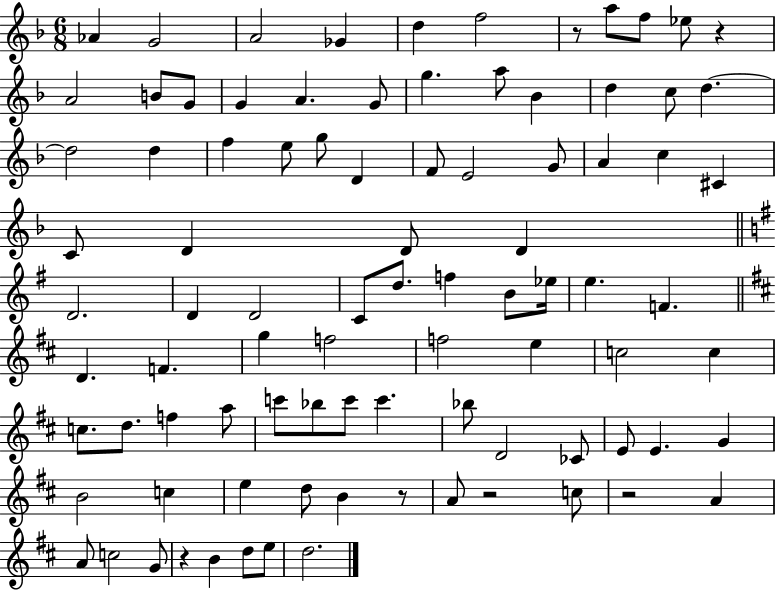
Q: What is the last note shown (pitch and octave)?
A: D5